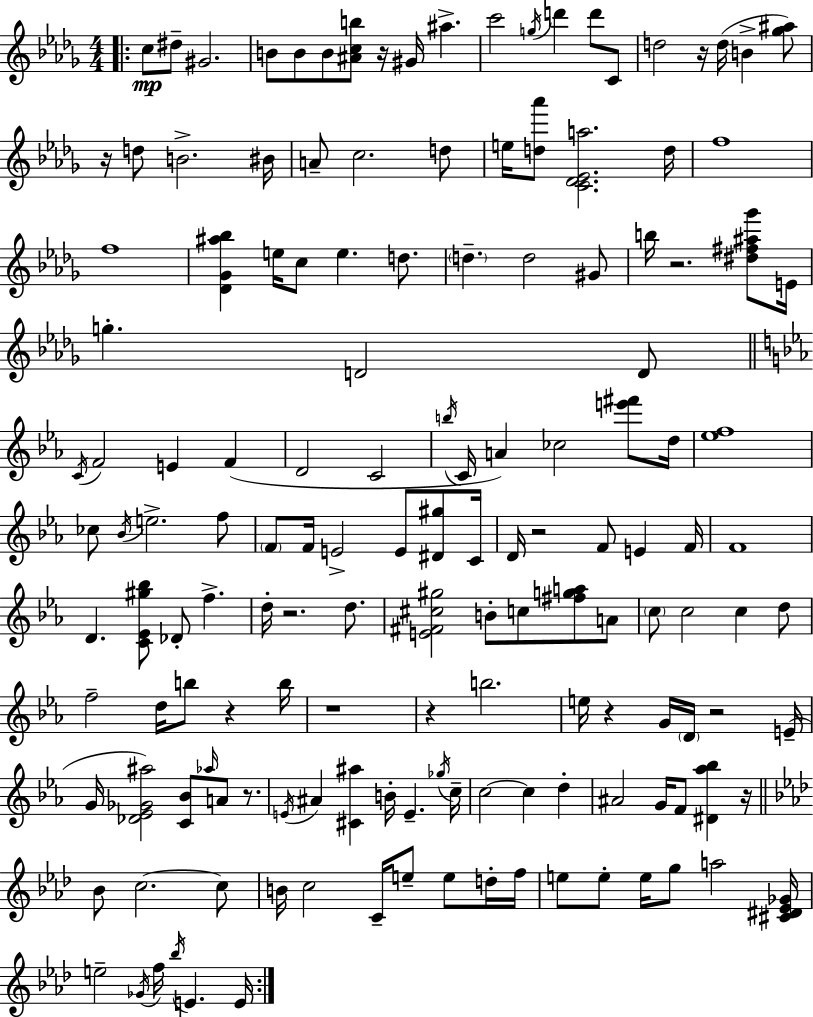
X:1
T:
M:4/4
L:1/8
K:Bbm
|: !mp!c !tenuto!^d ^G6 | =B =B =B [^Ac=b] z/2 ^G/2 !accent!^a3 | c'4 {/=g/2} =d'2 =d' C | =d4 z/2 (=d/2 !accent!=B2 [g^a]) |
z/2 =d !accent!=B6 ^B/2 | !tenuto!=A c6 =d | =e/2 [=da'] [C_D_E=a]6 =d/2 | f8 |
f8 | [DG^ab]2 =e/2 c =e3 =d3/2 | !tenuto!=d3 =d4 ^G | =b/2 z6 [^d^f^ag'] =E/2 |
.=g3 =D4 =D ||
K:Cm
{/C/2} F4 =E2 (F2 | D4 C4 | {/=b/2} C/2 =A2) _c4 [=e'^f'] d/2 | [ef]8 |
_c {/B/2} !accent!=e6 f | F F/2 !accent!=E4 =E [^D^g] C/2 | D/2 z4 F =E2 F/2 | F8 |
D3 [CE^gb] ._D !accent!f3 | .d/2 z6 d3/2 | [=E^F^c^g]4 .=B =c [^f=g=a] =A | c c4 c2 d |
!tenuto!f4 d/2 =b z2 =b/2 | z8 | z2 =b6 | =e/2 z2 G/2 D/2 z4 (!tenuto!=E/2 |
G/2 [_DE_G^a]4) [CB] {_a/2} =A z3/2 | {/=E/2} ^A2 [^C^a]2 .=B/2 !tenuto!=E3 {/_g/2} !tenuto!=c/2 | c4- c2 .d2 | ^A4 G/2 F [^D_ab]2 z/2 ||
K:Ab
B c6- c | =B/2 c4 !tenuto!C/2 !tenuto!=e =e .=d/2 f/2 | =e .=e =e/2 g =a4 [^C^D_E_G]/2 | !tenuto!=e4 {/_G/2} f/2 {/b/2} =E3 =E/2 :|